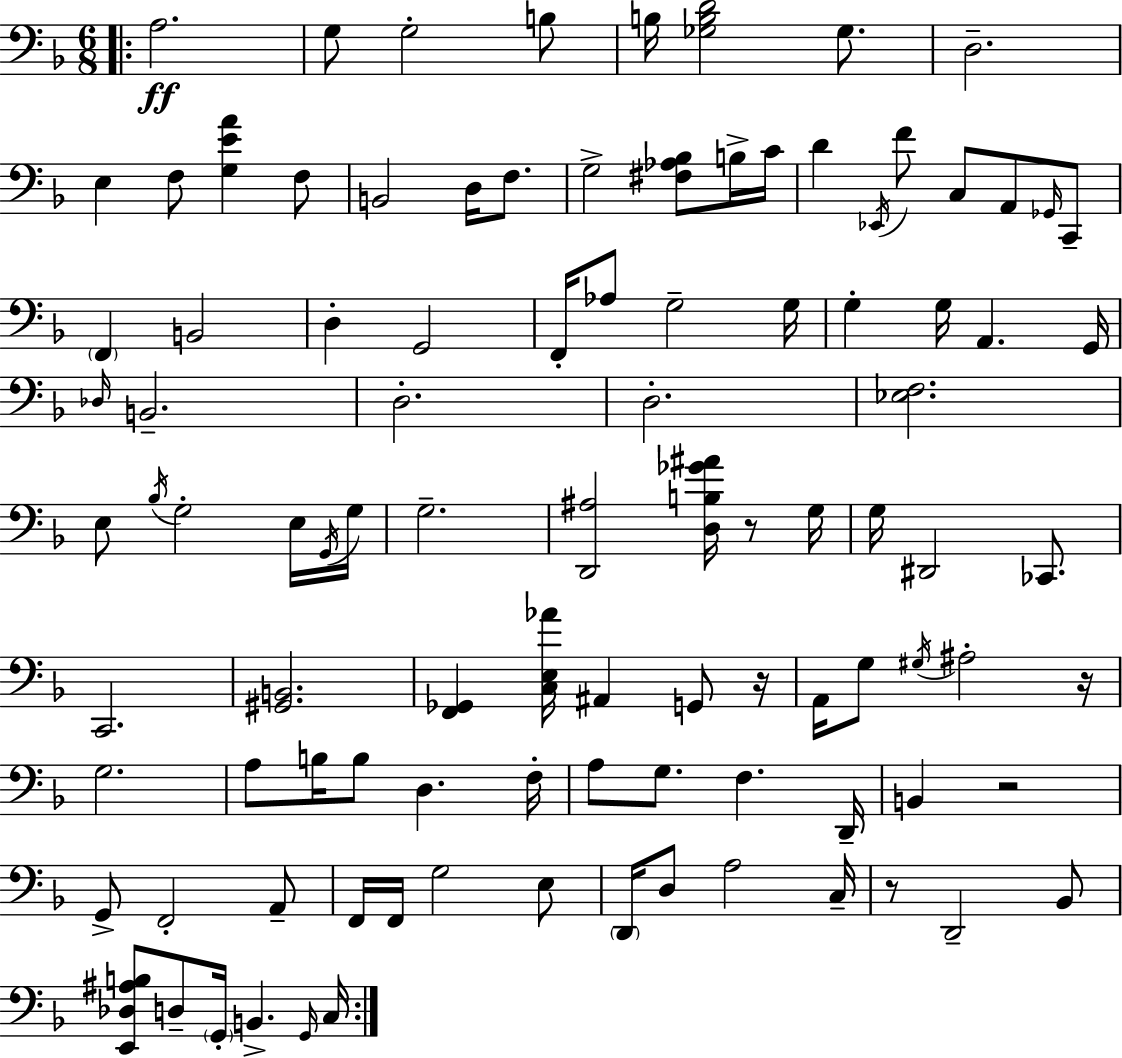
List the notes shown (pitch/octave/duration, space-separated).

A3/h. G3/e G3/h B3/e B3/s [Gb3,B3,D4]/h Gb3/e. D3/h. E3/q F3/e [G3,E4,A4]/q F3/e B2/h D3/s F3/e. G3/h [F#3,Ab3,Bb3]/e B3/s C4/s D4/q {Eb2/s} F4/e C3/e A2/e {Gb2/s} C2/e F2/q B2/h D3/q G2/h F2/s Ab3/e G3/h G3/s G3/q G3/s A2/q. G2/s {Db3/s} B2/h. D3/h. D3/h. [Eb3,F3]/h. E3/e {Bb3/s} G3/h E3/s {G2/s} G3/s G3/h. [D2,A#3]/h [D3,B3,Gb4,A#4]/s R/e G3/s G3/s D#2/h Cb2/e. C2/h. [G#2,B2]/h. [F2,Gb2]/q [C3,E3,Ab4]/s A#2/q G2/e R/s A2/s G3/e {G#3/s} A#3/h R/s G3/h. A3/e B3/s B3/e D3/q. F3/s A3/e G3/e. F3/q. D2/s B2/q R/h G2/e F2/h A2/e F2/s F2/s G3/h E3/e D2/s D3/e A3/h C3/s R/e D2/h Bb2/e [E2,Db3,A#3,B3]/e D3/e G2/s B2/q. {G2/s} C3/s